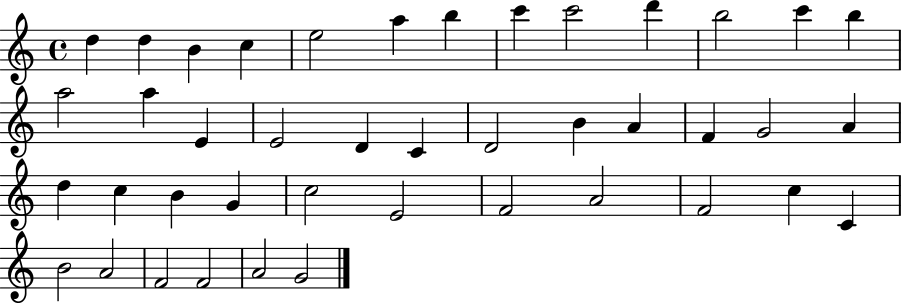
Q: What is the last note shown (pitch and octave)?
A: G4